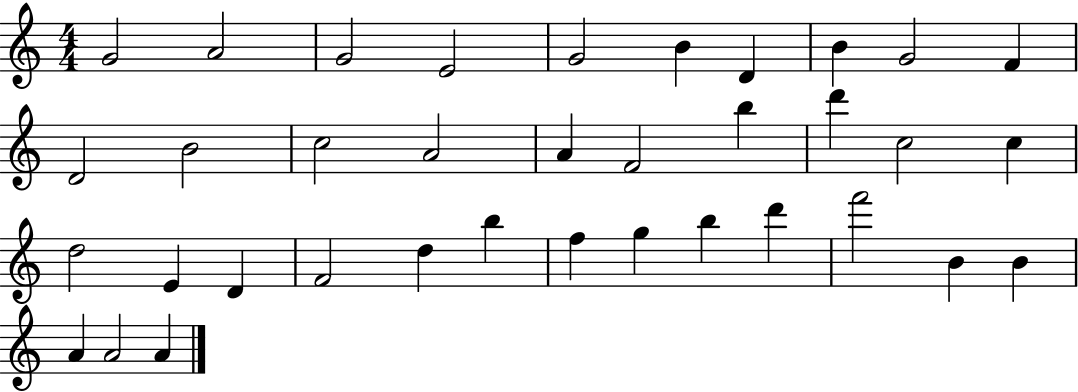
X:1
T:
M:4/4
L:1/8
K:C
G4 A4 | G4 E4 | G4 B2 D2 | B2 G4 F2 |
D4 B4 | c4 A4 | A2 F4 b2 | d'2 c4 c2 |
d4 E2 D2 | F4 d2 b2 | f2 g2 b2 d'2 | f'4 B2 B2 |
A2 A4 A2 |]